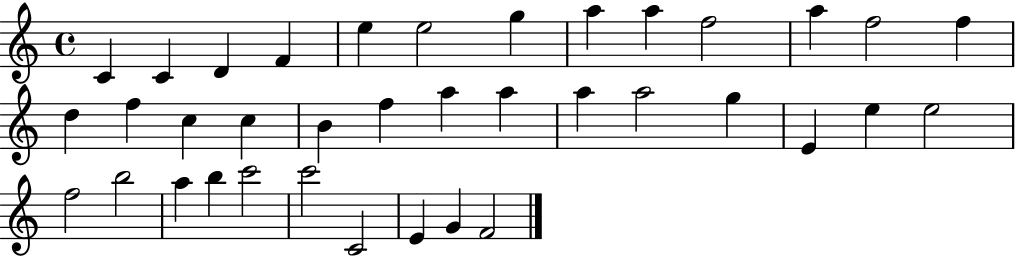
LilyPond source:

{
  \clef treble
  \time 4/4
  \defaultTimeSignature
  \key c \major
  c'4 c'4 d'4 f'4 | e''4 e''2 g''4 | a''4 a''4 f''2 | a''4 f''2 f''4 | \break d''4 f''4 c''4 c''4 | b'4 f''4 a''4 a''4 | a''4 a''2 g''4 | e'4 e''4 e''2 | \break f''2 b''2 | a''4 b''4 c'''2 | c'''2 c'2 | e'4 g'4 f'2 | \break \bar "|."
}